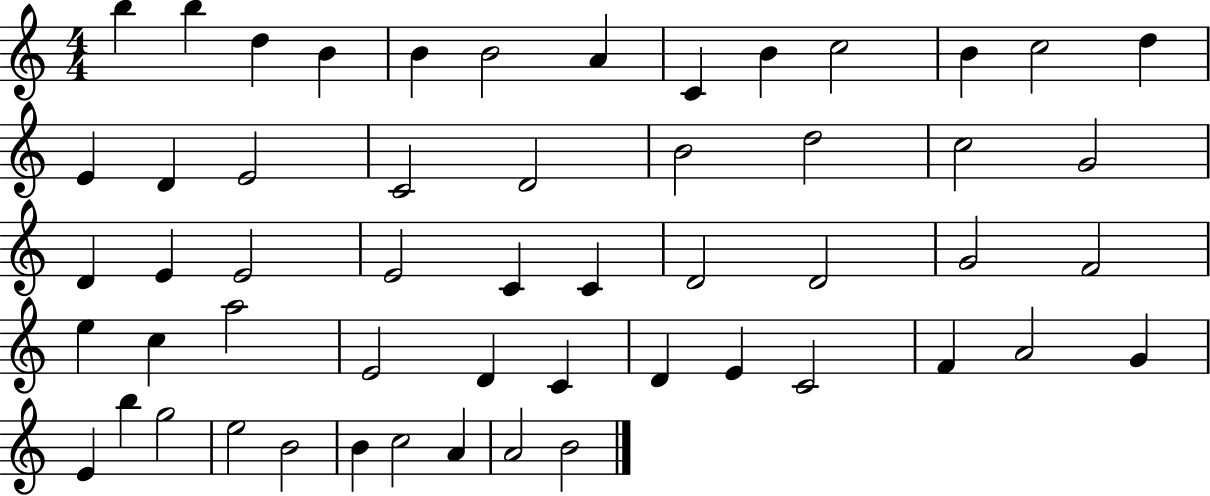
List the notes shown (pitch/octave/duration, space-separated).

B5/q B5/q D5/q B4/q B4/q B4/h A4/q C4/q B4/q C5/h B4/q C5/h D5/q E4/q D4/q E4/h C4/h D4/h B4/h D5/h C5/h G4/h D4/q E4/q E4/h E4/h C4/q C4/q D4/h D4/h G4/h F4/h E5/q C5/q A5/h E4/h D4/q C4/q D4/q E4/q C4/h F4/q A4/h G4/q E4/q B5/q G5/h E5/h B4/h B4/q C5/h A4/q A4/h B4/h